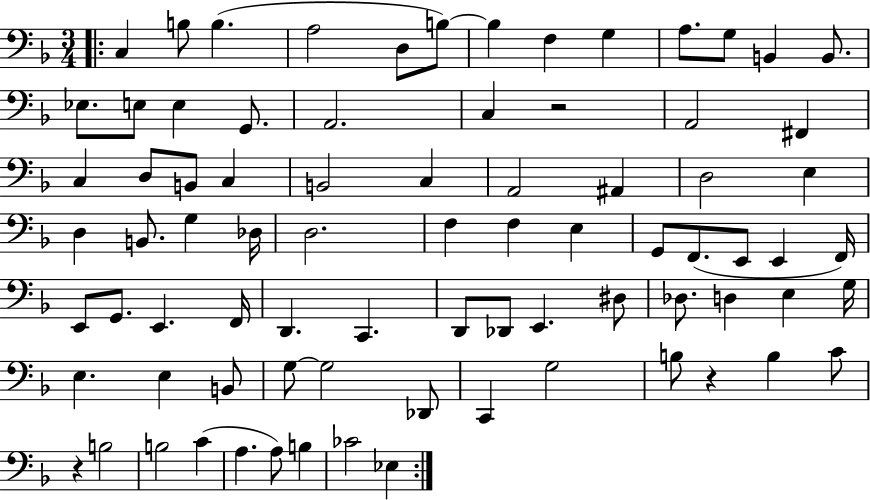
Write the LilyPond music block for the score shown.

{
  \clef bass
  \numericTimeSignature
  \time 3/4
  \key f \major
  \repeat volta 2 { \bar ".|:" c4 b8 b4.( | a2 d8 b8~) | b4 f4 g4 | a8. g8 b,4 b,8. | \break ees8. e8 e4 g,8. | a,2. | c4 r2 | a,2 fis,4 | \break c4 d8 b,8 c4 | b,2 c4 | a,2 ais,4 | d2 e4 | \break d4 b,8. g4 des16 | d2. | f4 f4 e4 | g,8 f,8.( e,8 e,4 f,16) | \break e,8 g,8. e,4. f,16 | d,4. c,4. | d,8 des,8 e,4. dis8 | des8. d4 e4 g16 | \break e4. e4 b,8 | g8~ g2 des,8 | c,4 g2 | b8 r4 b4 c'8 | \break r4 b2 | b2 c'4( | a4. a8) b4 | ces'2 ees4 | \break }
}